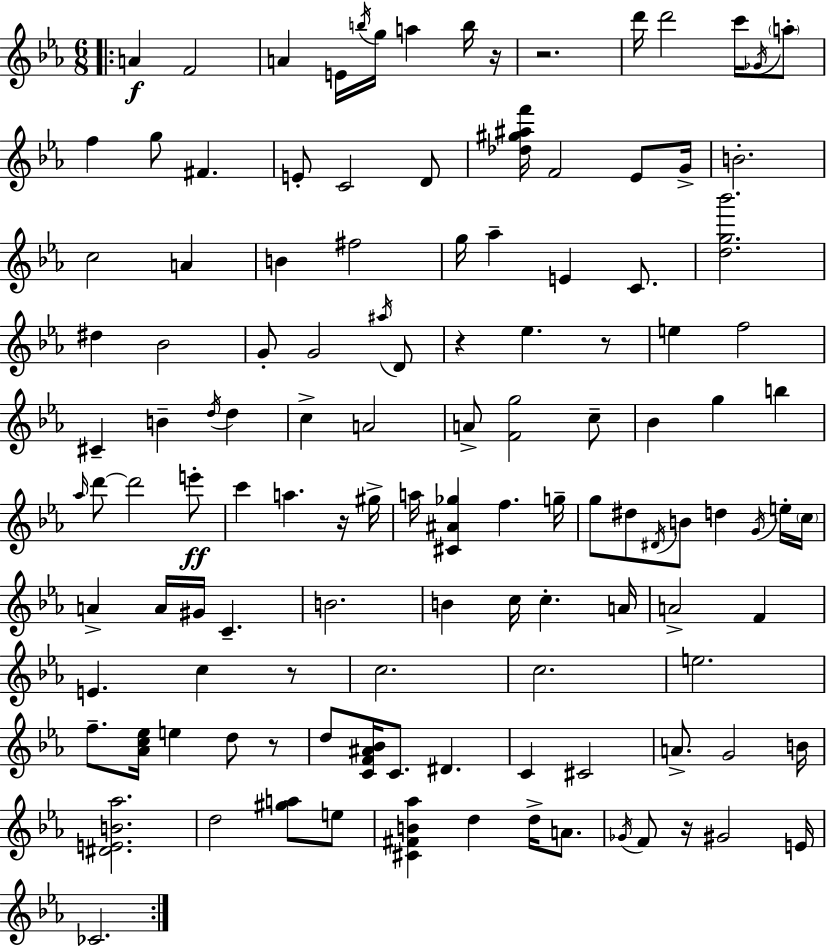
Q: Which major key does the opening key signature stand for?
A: Eb major